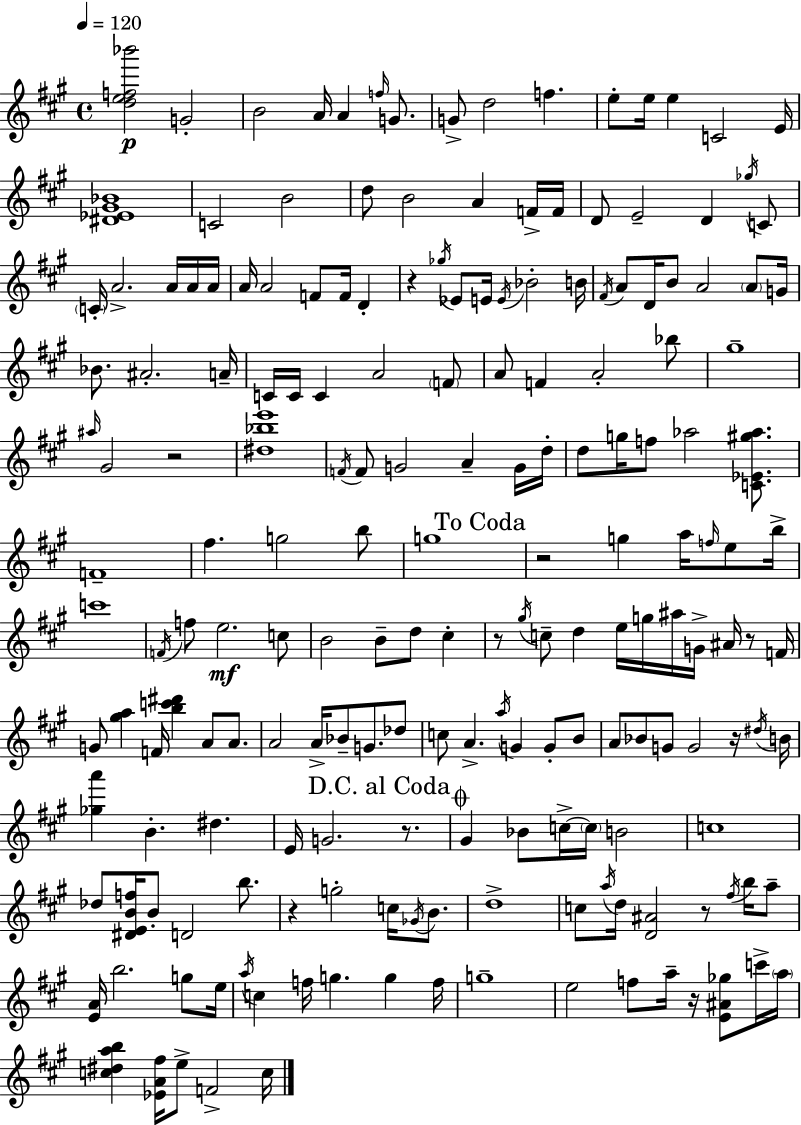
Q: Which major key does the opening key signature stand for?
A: A major